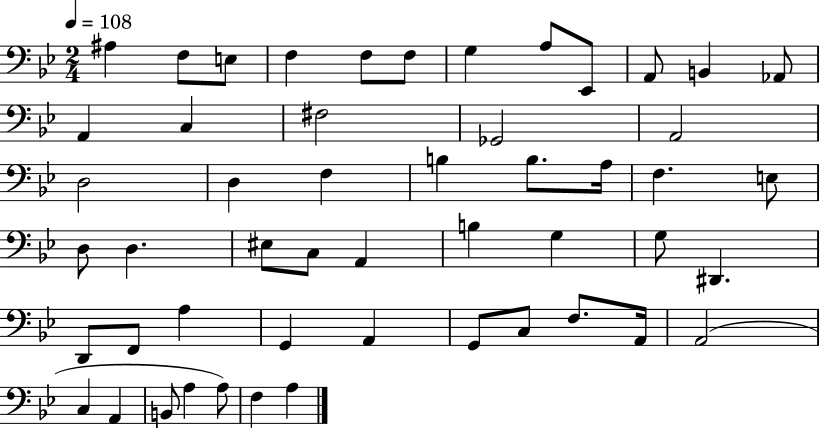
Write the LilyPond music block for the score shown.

{
  \clef bass
  \numericTimeSignature
  \time 2/4
  \key bes \major
  \tempo 4 = 108
  ais4 f8 e8 | f4 f8 f8 | g4 a8 ees,8 | a,8 b,4 aes,8 | \break a,4 c4 | fis2 | ges,2 | a,2 | \break d2 | d4 f4 | b4 b8. a16 | f4. e8 | \break d8 d4. | eis8 c8 a,4 | b4 g4 | g8 dis,4. | \break d,8 f,8 a4 | g,4 a,4 | g,8 c8 f8. a,16 | a,2( | \break c4 a,4 | b,8 a4 a8) | f4 a4 | \bar "|."
}